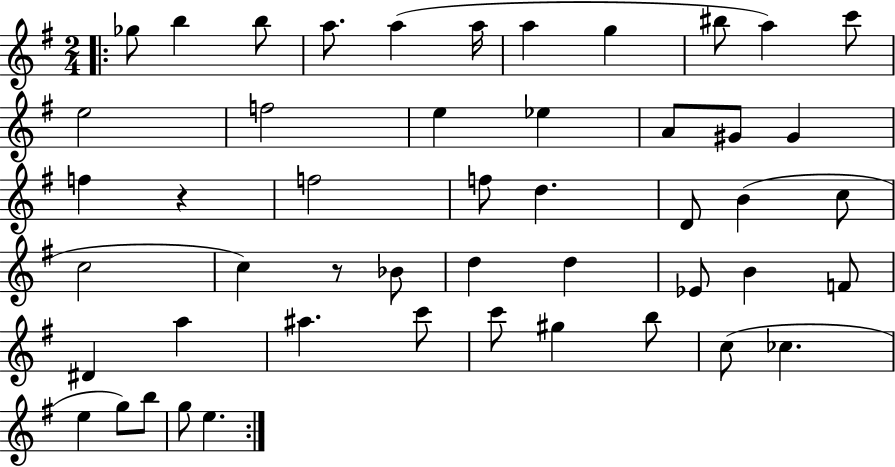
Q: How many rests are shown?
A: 2